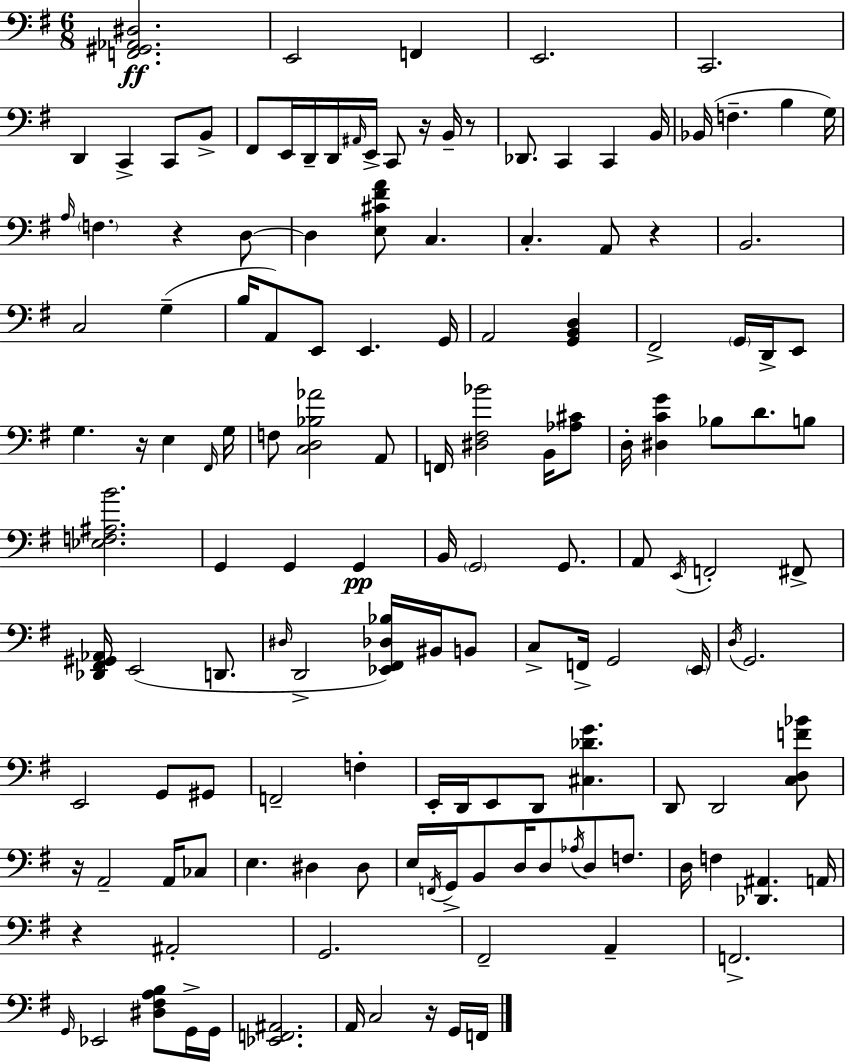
[F2,G#2,Ab2,D#3]/h. E2/h F2/q E2/h. C2/h. D2/q C2/q C2/e B2/e F#2/e E2/s D2/s D2/s {A#2/s} E2/s C2/e R/s B2/s R/e Db2/e. C2/q C2/q B2/s Bb2/s F3/q. B3/q G3/s {A3/s} F3/q. R/q D3/e D3/q [E3,C#4,F#4,A4]/e C3/q. C3/q. A2/e R/q B2/h. C3/h G3/q B3/s A2/e E2/e E2/q. G2/s A2/h [G2,B2,D3]/q F#2/h G2/s D2/s E2/e G3/q. R/s E3/q {F#2/s} G3/s F3/e [C3,D3,Bb3,Ab4]/h A2/e F2/s [D#3,F#3,Bb4]/h B2/s [Ab3,C#4]/e D3/s [D#3,C4,G4]/q Bb3/e D4/e. B3/e [Eb3,F3,A#3,B4]/h. G2/q G2/q G2/q B2/s G2/h G2/e. A2/e {E2/s} F2/h F#2/e [Db2,F#2,G#2,Ab2]/s E2/h D2/e. {D#3/s} D2/h [Eb2,F#2,Db3,Bb3]/s B#2/s B2/e C3/e F2/s G2/h E2/s {D3/s} G2/h. E2/h G2/e G#2/e F2/h F3/q E2/s D2/s E2/e D2/e [C#3,Db4,G4]/q. D2/e D2/h [C3,D3,F4,Bb4]/e R/s A2/h A2/s Cb3/e E3/q. D#3/q D#3/e E3/s {F2/s} G2/s B2/e D3/s D3/e {Ab3/s} D3/e F3/e. D3/s F3/q [Db2,A#2]/q. A2/s R/q A#2/h G2/h. F#2/h A2/q F2/h. {G2/s} Eb2/h [D#3,F#3,A3,B3]/e G2/s G2/s [Eb2,F2,A#2]/h. A2/s C3/h R/s G2/s F2/s